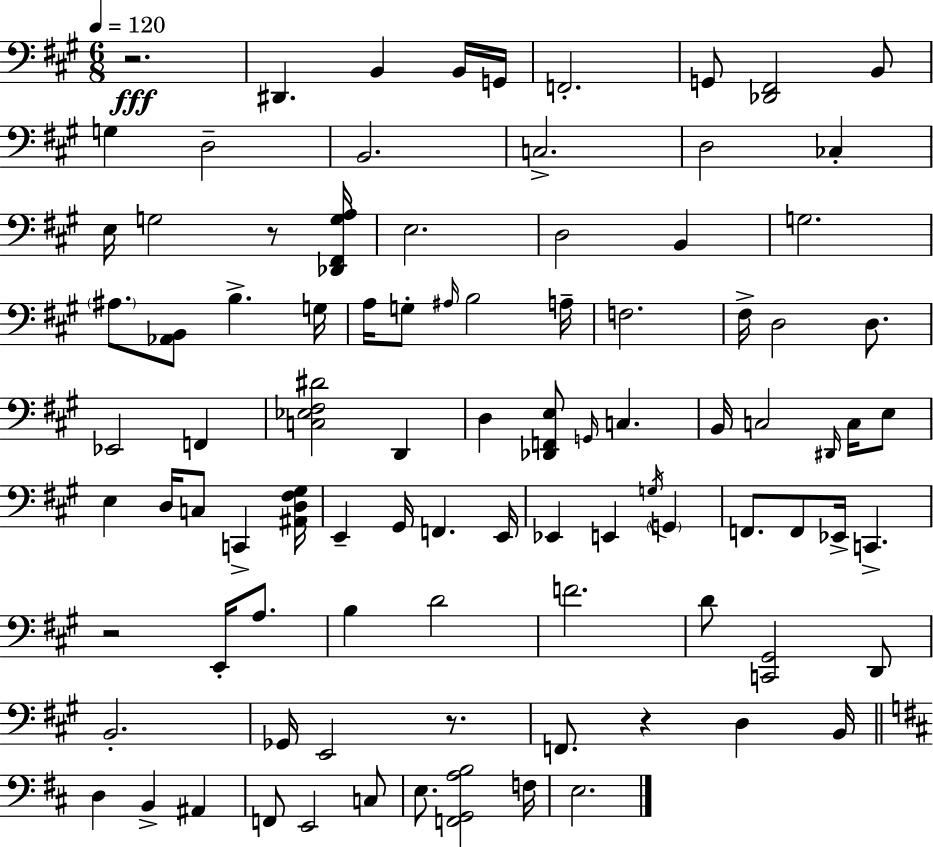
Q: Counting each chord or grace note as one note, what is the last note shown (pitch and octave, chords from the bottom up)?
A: E3